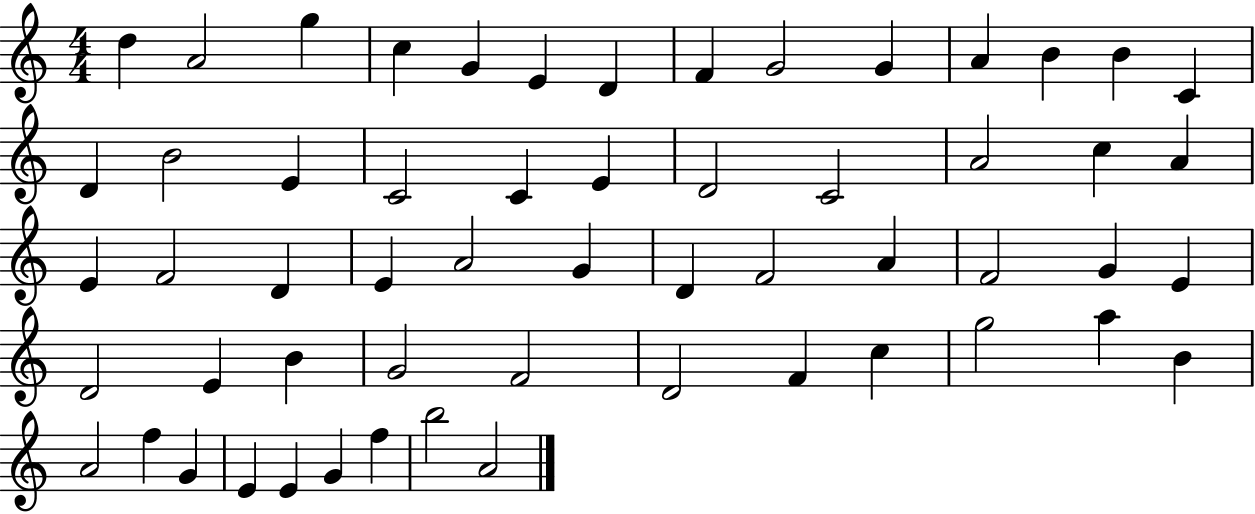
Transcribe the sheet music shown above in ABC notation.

X:1
T:
M:4/4
L:1/8
K:C
d2 A4 g2 | c2 G2 E2 D2 | F2 G4 G2 | A2 B2 B2 C2 |
D2 B4 E2 | C4 C2 E2 | D4 C4 | A4 c2 A2 |
E2 F4 D2 | E2 A4 G2 | D2 F4 A2 | F4 G2 E2 |
D4 E2 B2 | G4 F4 | D4 F2 c2 | g4 a2 B2 |
A4 f2 G2 | E2 E2 G2 f2 | b4 A4 |]